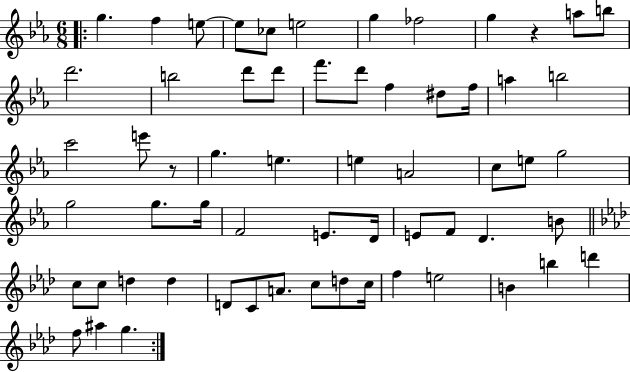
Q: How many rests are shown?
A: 2